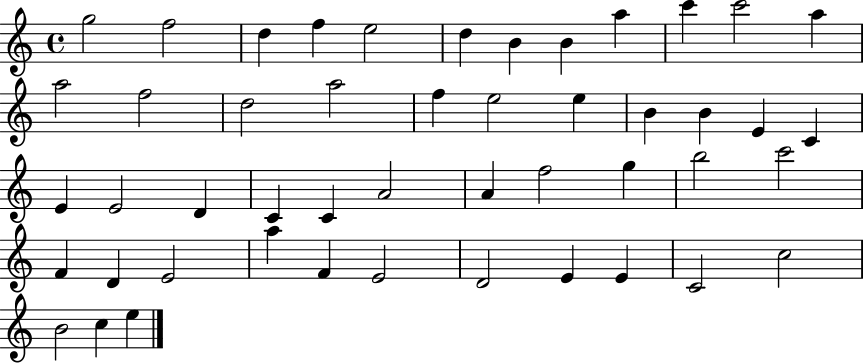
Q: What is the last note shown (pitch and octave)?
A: E5